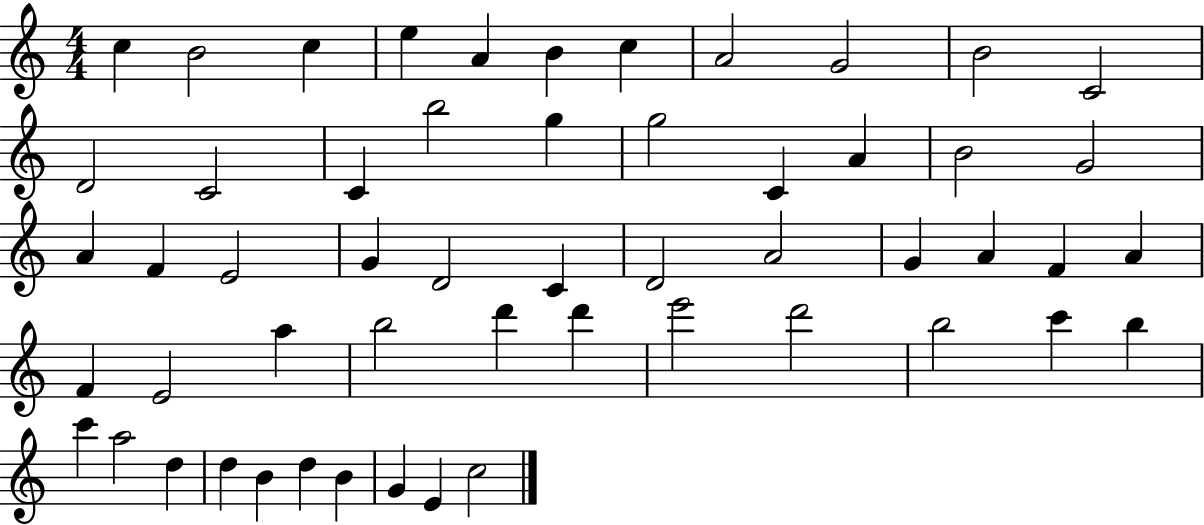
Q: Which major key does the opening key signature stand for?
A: C major